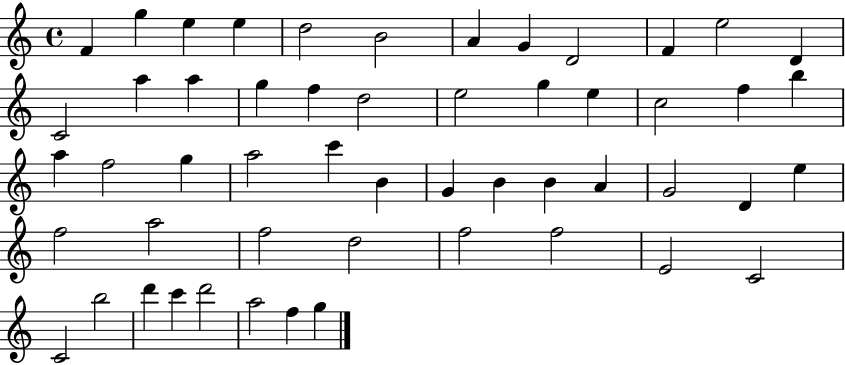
F4/q G5/q E5/q E5/q D5/h B4/h A4/q G4/q D4/h F4/q E5/h D4/q C4/h A5/q A5/q G5/q F5/q D5/h E5/h G5/q E5/q C5/h F5/q B5/q A5/q F5/h G5/q A5/h C6/q B4/q G4/q B4/q B4/q A4/q G4/h D4/q E5/q F5/h A5/h F5/h D5/h F5/h F5/h E4/h C4/h C4/h B5/h D6/q C6/q D6/h A5/h F5/q G5/q